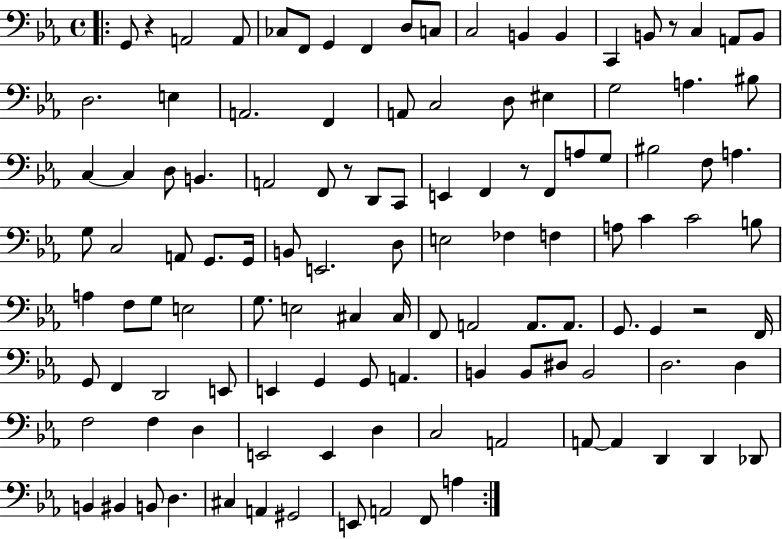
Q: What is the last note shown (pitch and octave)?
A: A3